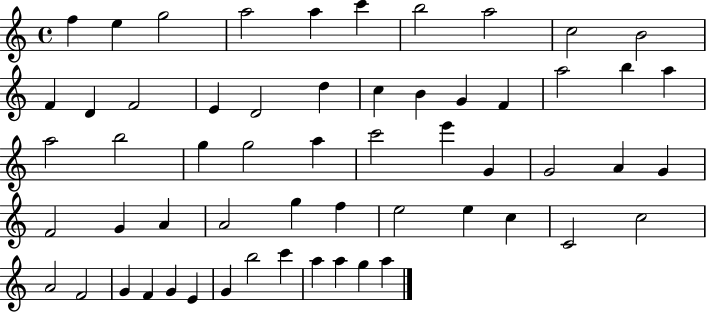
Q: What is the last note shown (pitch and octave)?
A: A5